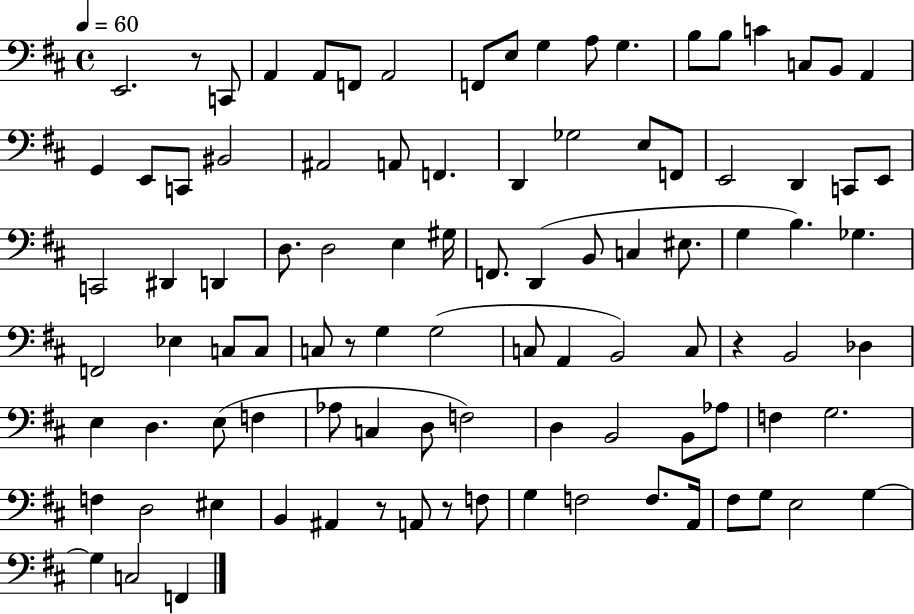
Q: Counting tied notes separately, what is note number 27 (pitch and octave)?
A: E3